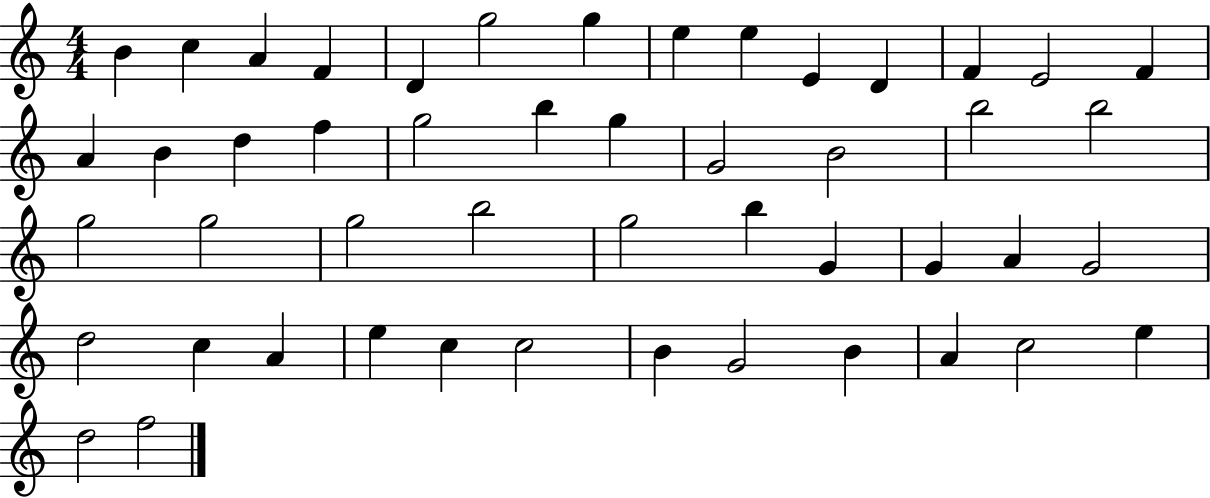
{
  \clef treble
  \numericTimeSignature
  \time 4/4
  \key c \major
  b'4 c''4 a'4 f'4 | d'4 g''2 g''4 | e''4 e''4 e'4 d'4 | f'4 e'2 f'4 | \break a'4 b'4 d''4 f''4 | g''2 b''4 g''4 | g'2 b'2 | b''2 b''2 | \break g''2 g''2 | g''2 b''2 | g''2 b''4 g'4 | g'4 a'4 g'2 | \break d''2 c''4 a'4 | e''4 c''4 c''2 | b'4 g'2 b'4 | a'4 c''2 e''4 | \break d''2 f''2 | \bar "|."
}